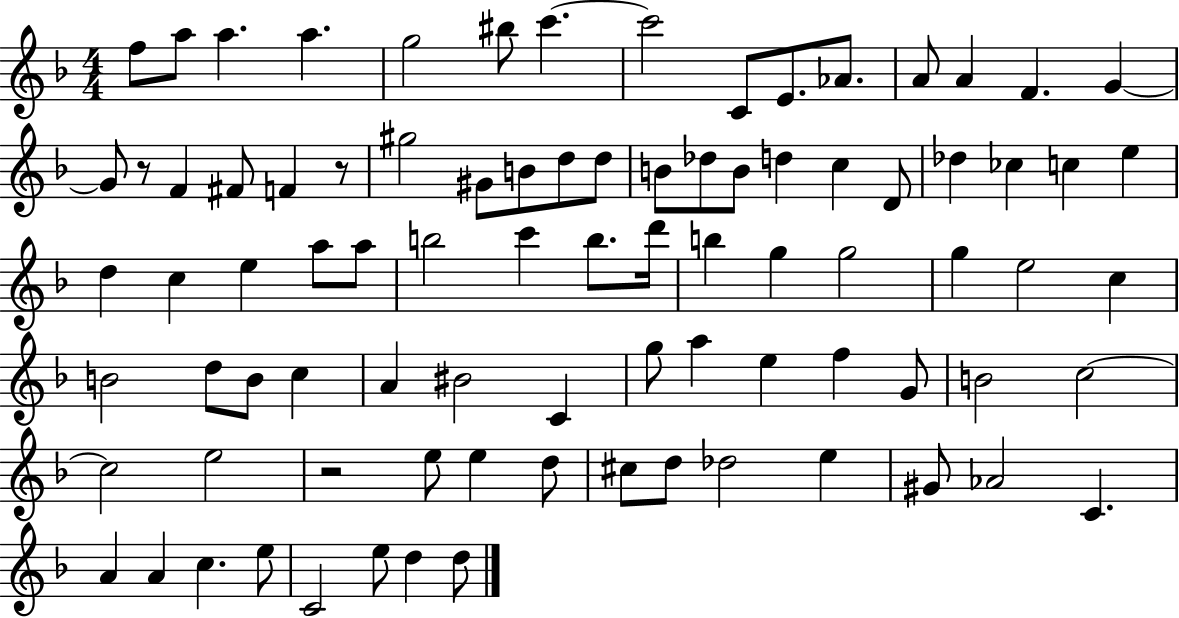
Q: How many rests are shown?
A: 3